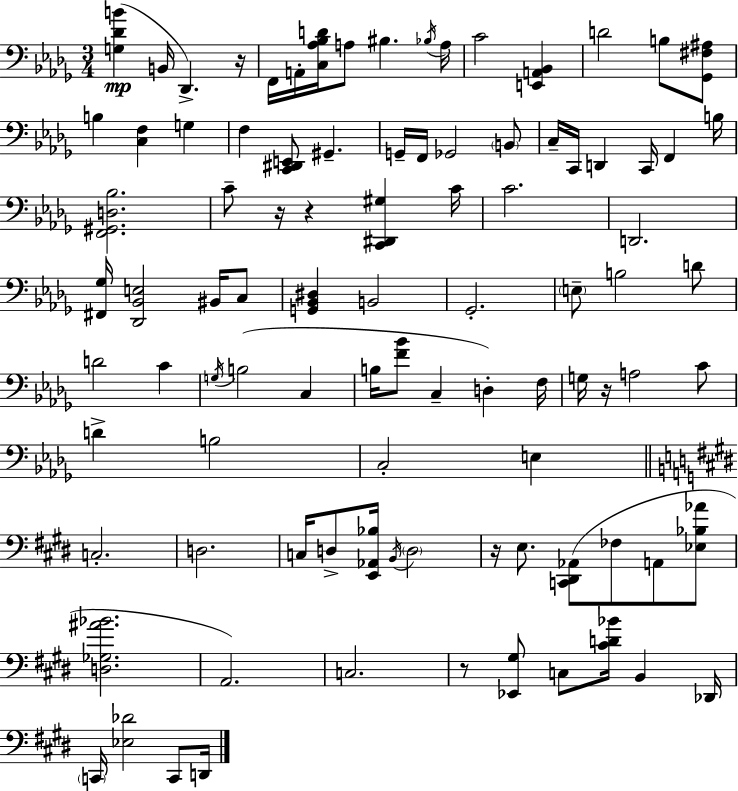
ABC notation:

X:1
T:
M:3/4
L:1/8
K:Bbm clef=bass
(!mp![=G,D=B]2 =B,,/2 !accent!D,,3) z/2 | F,,/2 .=A,,/2 [C,_A,B,=D]/2 =A, ^B,3 {/_B,/2} =A,/2 | C4 [=E,,=A,,B,,]2 | =D4 =B, [G,,^F,^A,] |
=B,2 [C,F,]2 =G,2 | F,2 [C,,^D,,=E,,] !tenuto!^G,,3 | !tenuto!=G,,/2 F,,/2 _G,,4 =B,, | !tenuto!C,/2 C,,/2 =D,,2 C,,/2 F,,2 =B,/2 |
[F,,^G,,=D,B,]6 | !tenuto!C z/2 z2 [C,,^D,,^G,]2 C/2 | C6 | =D,,6 |
[^F,,G,]/2 [D,,B,,=E,]4 ^B,,/2 C, | [=G,,B,,^D,]2 =B,,4 | .G,,6 | !tenuto!=E, =B,4 =D |
=D4 C2 | {/=G,/2} (=B,4 C,2 | =B,/2 [F_B] !tenuto!C,2 .=D,2) F,/2 | =G,/2 z/2 =A,4 C |
!accent!=D2 =B,4 | .C,4 =E,2 ||
K:E clef=bass
.=C,6 | =D,6 | =C,/2 !accent!=D, [E,,_A,,_B,]/2 {/=B,,/2} =D,4 | z/2 E,3/2 ([=C,,D,,_A,,] _F, =A,, [_E,_B,_A] |
[=D,_G,^A_B]6 | A,,6) | =C,6 | z [_E,,G,] =C, [^C=D_B]/2 =B,,2 _D,,/2 |
=C,,/2 [_E,_D]4 =C,, =D,,/2 |]